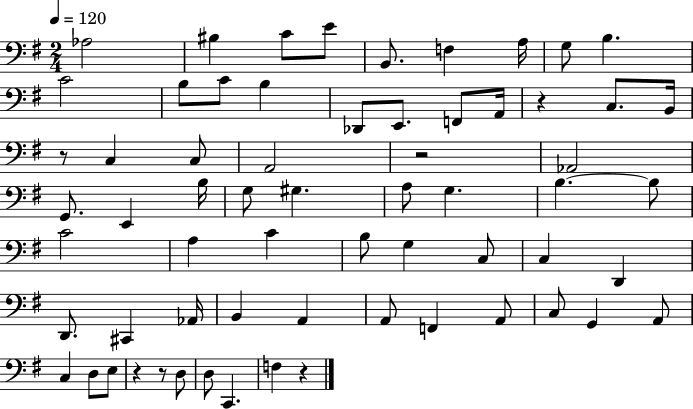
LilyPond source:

{
  \clef bass
  \numericTimeSignature
  \time 2/4
  \key g \major
  \tempo 4 = 120
  aes2 | bis4 c'8 e'8 | b,8. f4 a16 | g8 b4. | \break c'2 | b8 c'8 b4 | des,8 e,8. f,8 a,16 | r4 c8. b,16 | \break r8 c4 c8 | a,2 | r2 | aes,2 | \break g,8. e,4 b16 | g8 gis4. | a8 g4. | b4.~ b8 | \break c'2 | a4 c'4 | b8 g4 c8 | c4 d,4 | \break d,8. cis,4 aes,16 | b,4 a,4 | a,8 f,4 a,8 | c8 g,4 a,8 | \break c4 d8 e8 | r4 r8 d8 | d8 c,4. | f4 r4 | \break \bar "|."
}